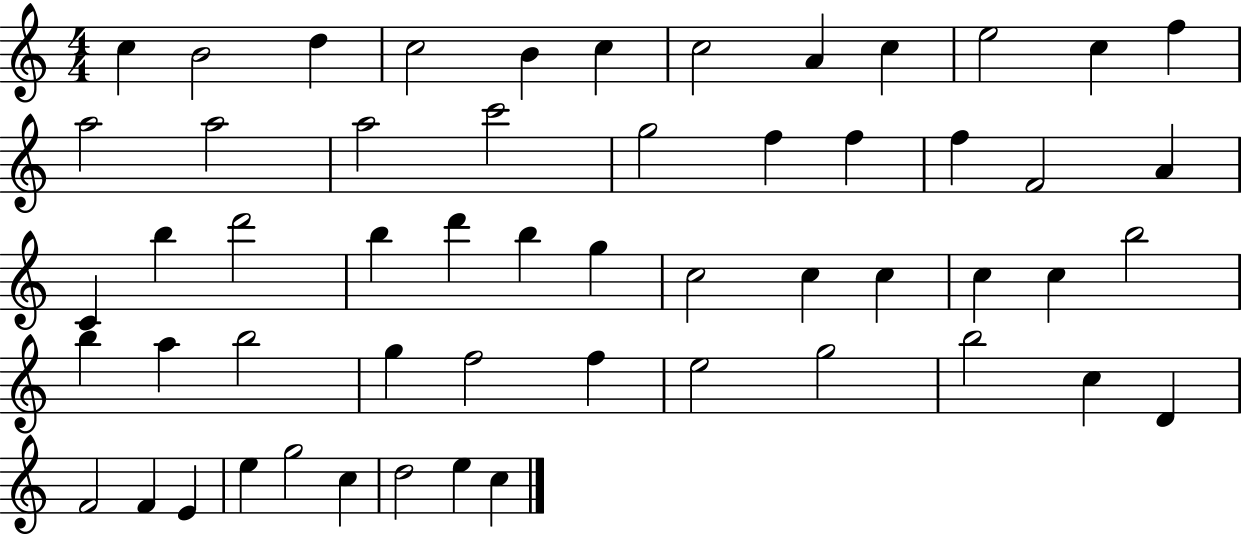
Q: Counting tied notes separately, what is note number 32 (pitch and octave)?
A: C5